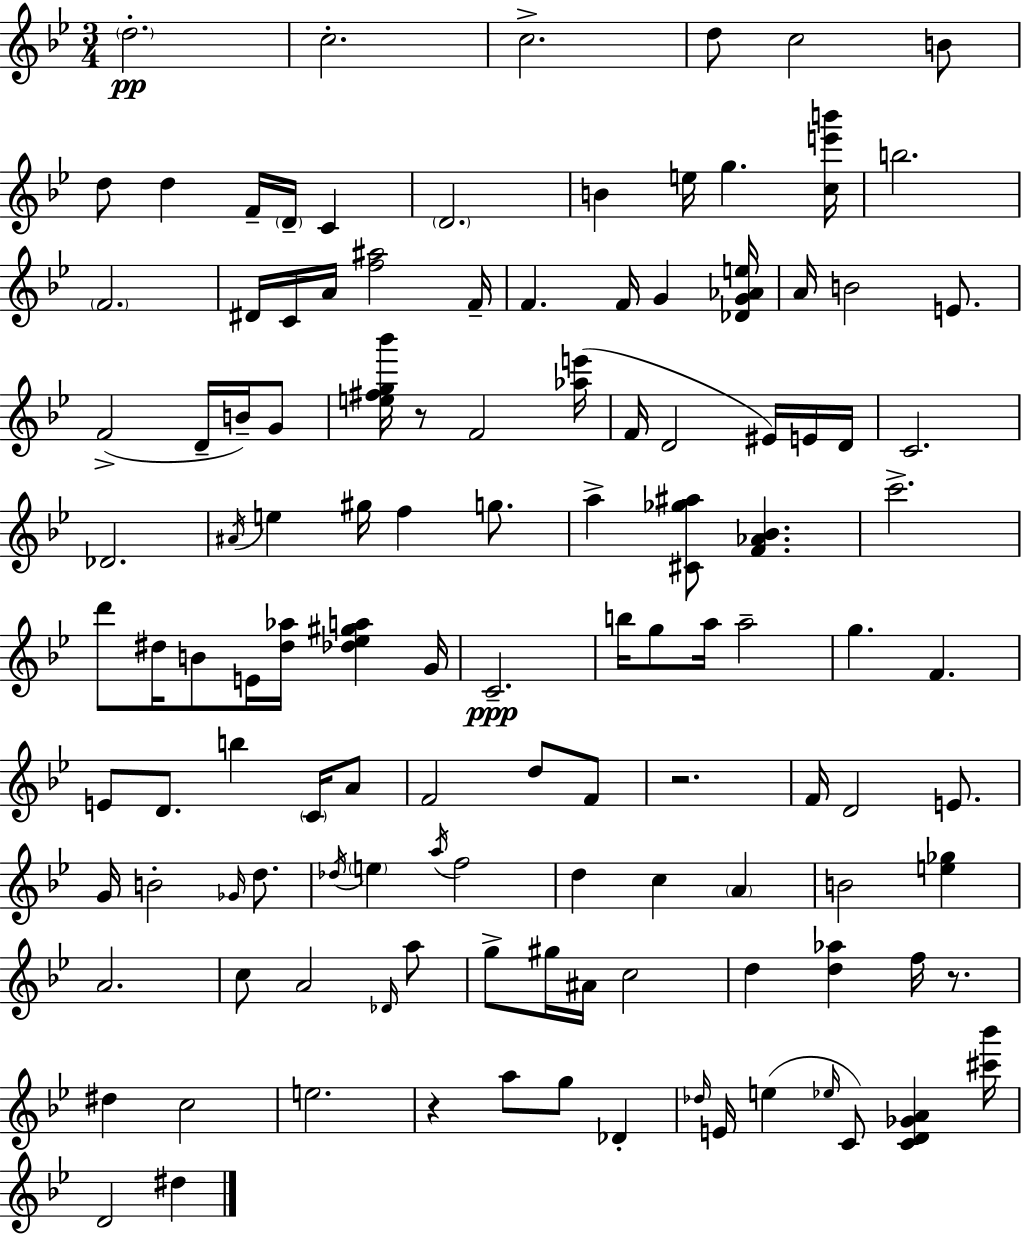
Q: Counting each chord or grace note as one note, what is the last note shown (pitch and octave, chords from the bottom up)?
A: D#5